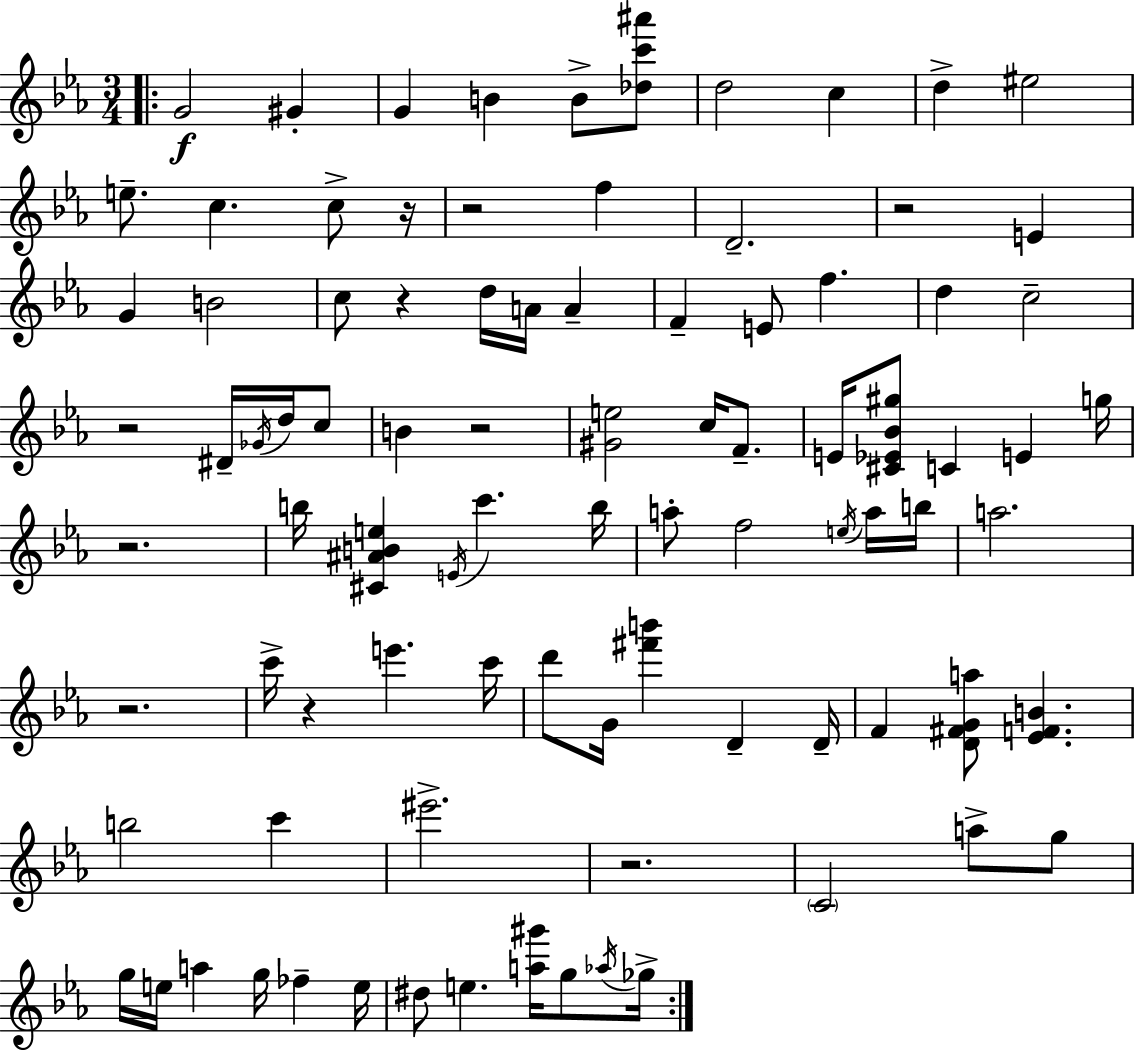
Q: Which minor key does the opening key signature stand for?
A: C minor